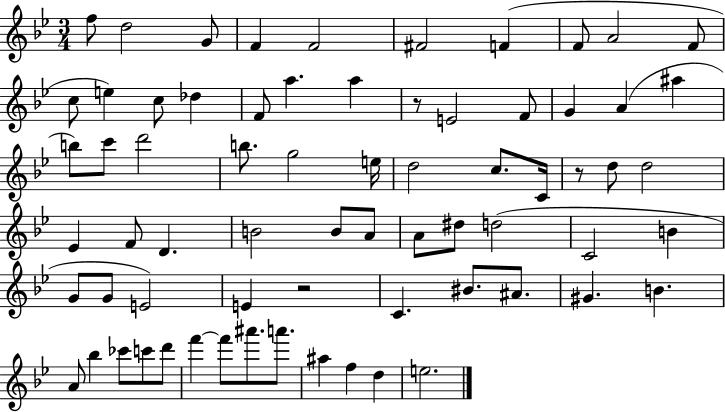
{
  \clef treble
  \numericTimeSignature
  \time 3/4
  \key bes \major
  f''8 d''2 g'8 | f'4 f'2 | fis'2 f'4( | f'8 a'2 f'8 | \break c''8 e''4) c''8 des''4 | f'8 a''4. a''4 | r8 e'2 f'8 | g'4 a'4( ais''4 | \break b''8) c'''8 d'''2 | b''8. g''2 e''16 | d''2 c''8. c'16 | r8 d''8 d''2 | \break ees'4 f'8 d'4. | b'2 b'8 a'8 | a'8 dis''8 d''2( | c'2 b'4 | \break g'8 g'8 e'2) | e'4 r2 | c'4. bis'8. ais'8. | gis'4. b'4. | \break a'8 bes''4 ces'''8 c'''8 d'''8 | f'''4~ f'''8 ais'''8. a'''8. | ais''4 f''4 d''4 | e''2. | \break \bar "|."
}